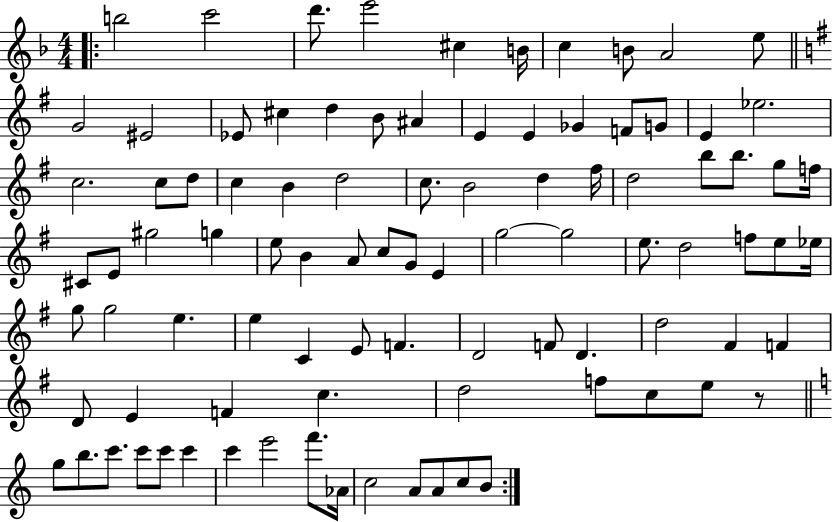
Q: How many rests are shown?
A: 1